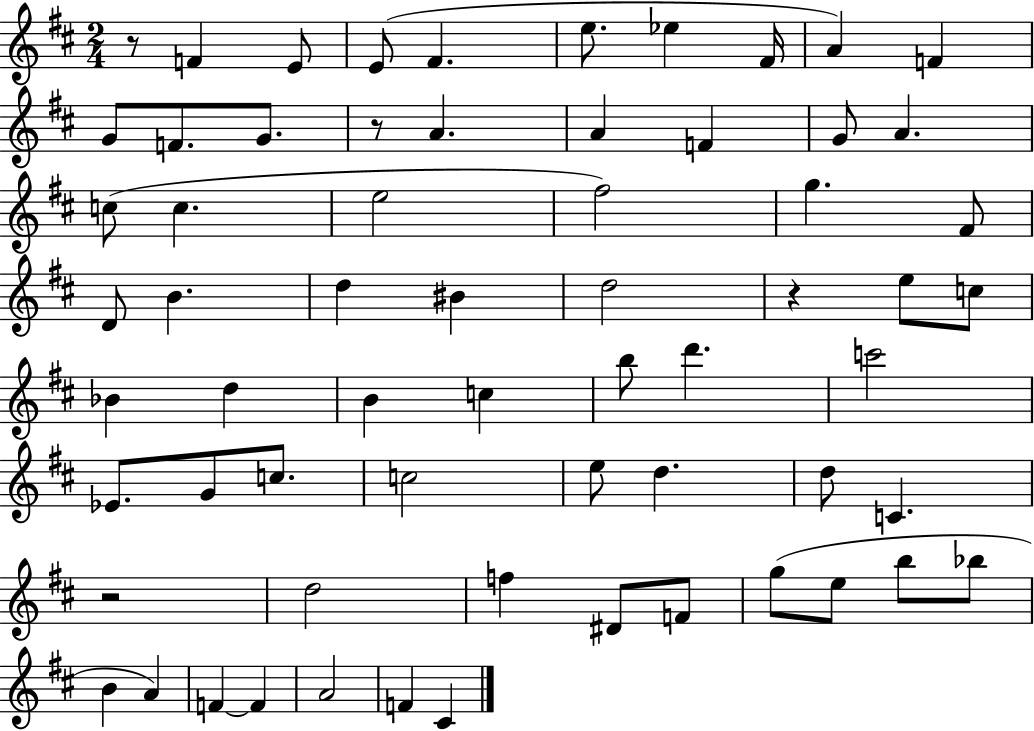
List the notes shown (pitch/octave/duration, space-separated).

R/e F4/q E4/e E4/e F#4/q. E5/e. Eb5/q F#4/s A4/q F4/q G4/e F4/e. G4/e. R/e A4/q. A4/q F4/q G4/e A4/q. C5/e C5/q. E5/h F#5/h G5/q. F#4/e D4/e B4/q. D5/q B#4/q D5/h R/q E5/e C5/e Bb4/q D5/q B4/q C5/q B5/e D6/q. C6/h Eb4/e. G4/e C5/e. C5/h E5/e D5/q. D5/e C4/q. R/h D5/h F5/q D#4/e F4/e G5/e E5/e B5/e Bb5/e B4/q A4/q F4/q F4/q A4/h F4/q C#4/q